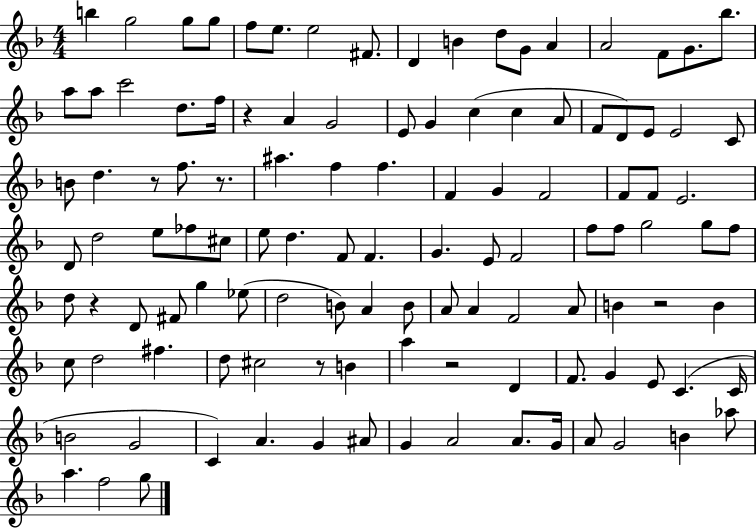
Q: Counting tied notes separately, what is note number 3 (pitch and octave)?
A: G5